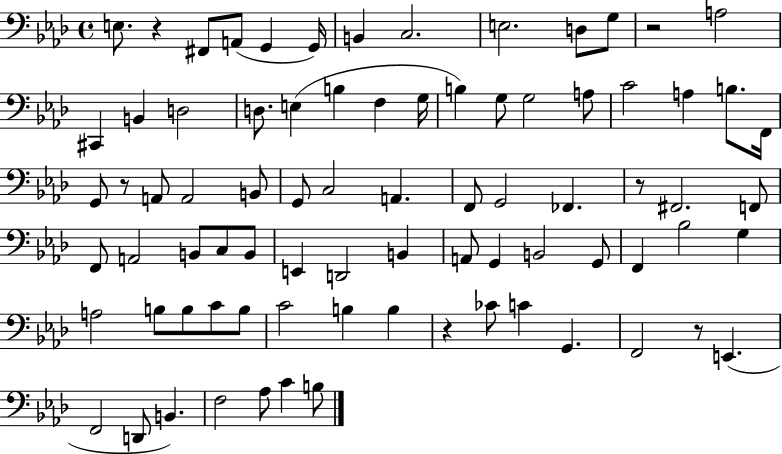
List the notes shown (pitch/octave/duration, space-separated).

E3/e. R/q F#2/e A2/e G2/q G2/s B2/q C3/h. E3/h. D3/e G3/e R/h A3/h C#2/q B2/q D3/h D3/e. E3/q B3/q F3/q G3/s B3/q G3/e G3/h A3/e C4/h A3/q B3/e. F2/s G2/e R/e A2/e A2/h B2/e G2/e C3/h A2/q. F2/e G2/h Fb2/q. R/e F#2/h. F2/e F2/e A2/h B2/e C3/e B2/e E2/q D2/h B2/q A2/e G2/q B2/h G2/e F2/q Bb3/h G3/q A3/h B3/e B3/e C4/e B3/e C4/h B3/q B3/q R/q Cb4/e C4/q G2/q. F2/h R/e E2/q. F2/h D2/e B2/q. F3/h Ab3/e C4/q B3/e